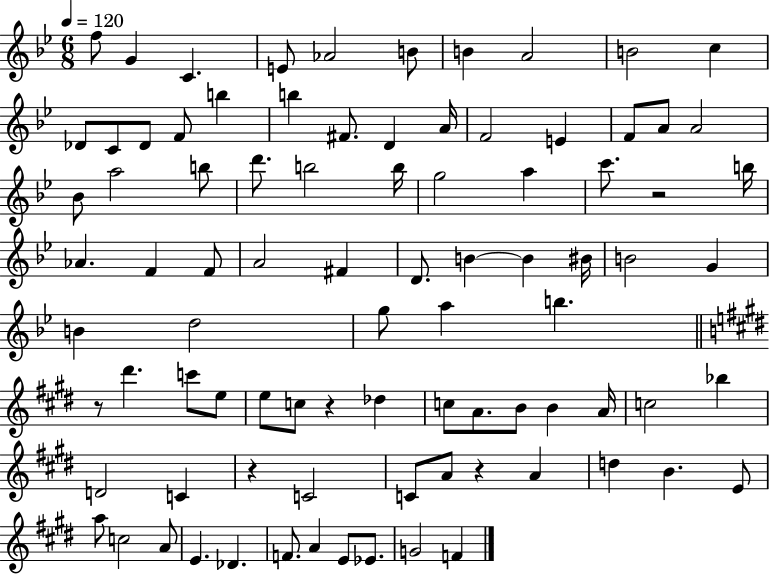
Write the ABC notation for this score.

X:1
T:
M:6/8
L:1/8
Q:1/4=120
K:Bb
f G2 C3 | =E _A4 =B | =B2 A4 | =B4 c2 |
_D C _D F =b2 | =b2 ^F3/2 D2 A/2 | F4 =E2 | F A A4 |
B a4 =b | d'3/2 =b4 =b/2 | g4 a2 | c'3/2 z4 =b/2 |
_A3 F2 F | A4 ^F2 | D3/2 =B2- =B2 ^B/2 | =B4 G2 |
=B2 d4 | g a2 =b3 ||
K:E
z d'3 =c' e | e =c z2 _d2 | =c A3/2 B B2 A/2 | =c4 _b2 |
=D4 =C2 | z2 =C4 | =C A z2 A2 | =d2 B3 E |
a =c4 A | E3 _D3 | =F3/2 A2 E _E3/2 | =G4 =F2 |]